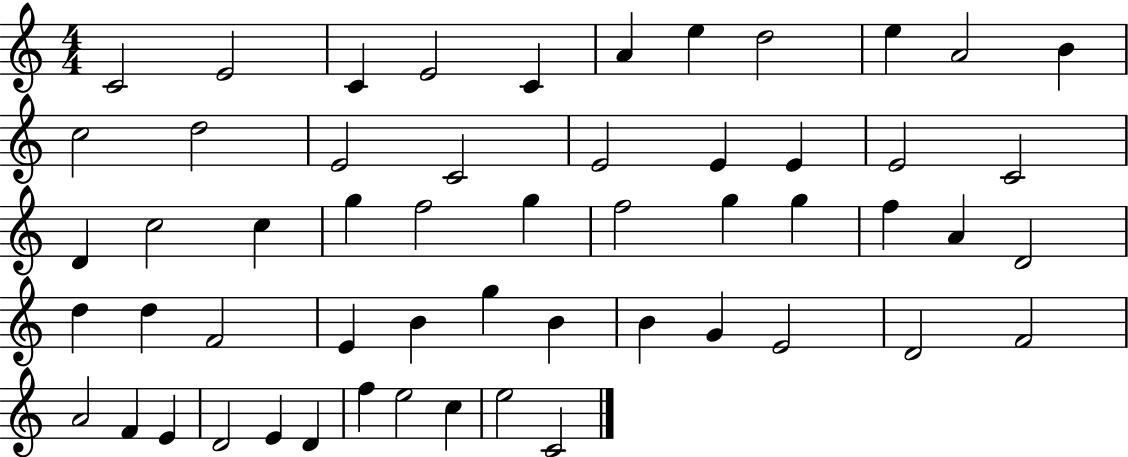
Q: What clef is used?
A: treble